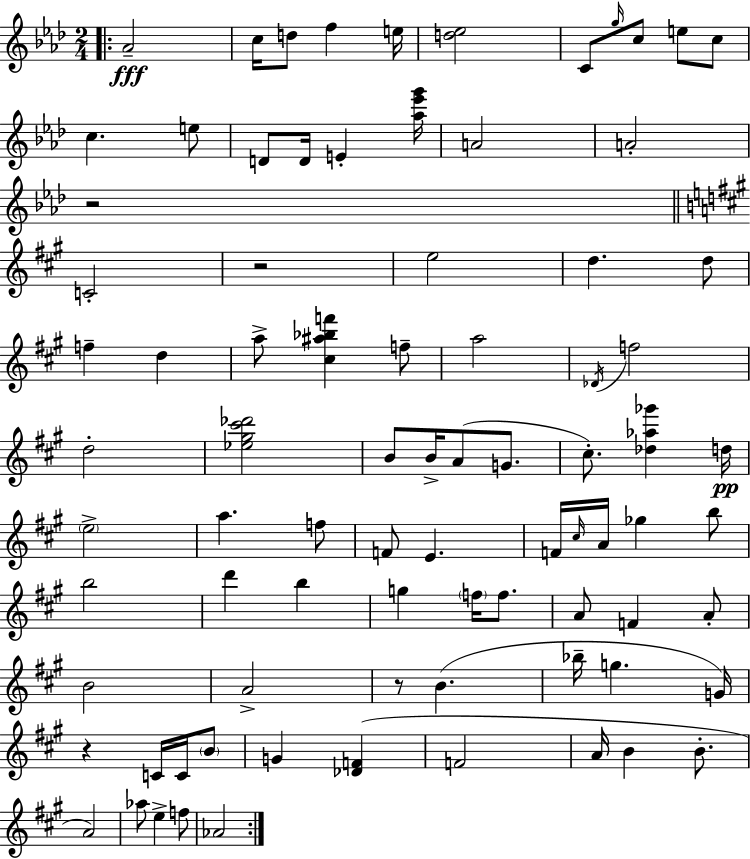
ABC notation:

X:1
T:
M:2/4
L:1/8
K:Ab
|: !fff!!tenuto!A4 | c/2 =d f2 =e/2 | [=de]4 | C {g/2} c =e c |
c3 =e | =D =D/2 .=E2 [a_e'g']/2 | =A4 | .=A4 |
z4 ||
K:A
.=C4 | z4 | e4 | d3 d |
!tenuto!=f2 d2 | !accent!a [c^a_b=f']2 !tenuto!=f | a4 | {/_D/2} =f4 |
.d4 | [_egc'_d']4 | B !accent!B/2 (A =G3/2 | .c3/2) [_d_a_g']2 !pp!=d/2 |
!accent!e4 | a3 =f | =F E3 | =F/2 {c/2} A/2 _g2 b |
b4 | d'2 b2 | =g2 =f/2 =f3/2 | A =F2 .A |
B4 | !accent!A4 | z (B3 | !tenuto!_b/2 =g3 =G/2) |
z2 =C/2 =C/2 B | =G2 ([_D=F]2 | =F4 | A/2 B2 .B3/2 |
A4) | _a !accent!e2 =f | _A4 :|